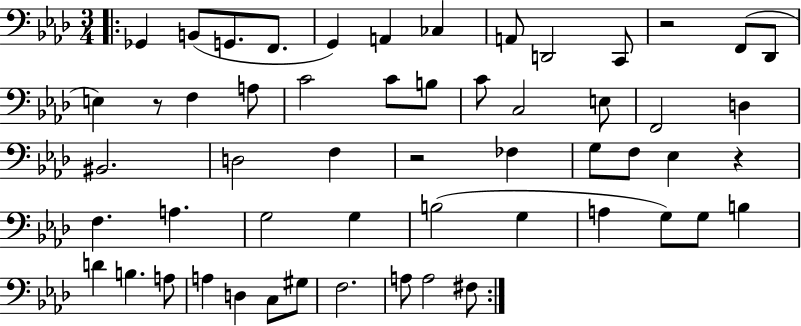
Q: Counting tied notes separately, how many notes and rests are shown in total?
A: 55